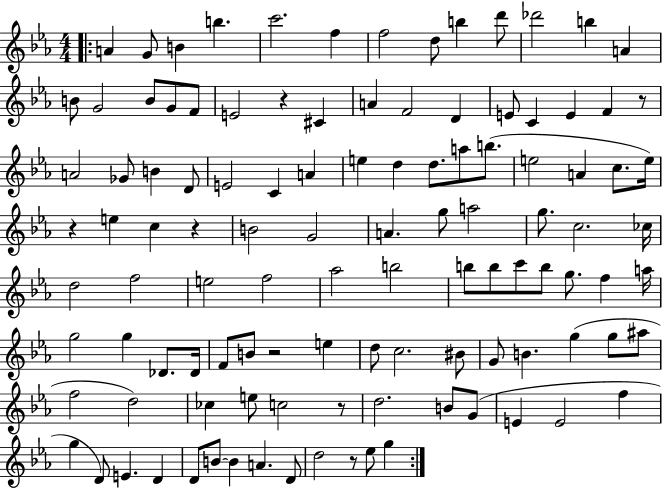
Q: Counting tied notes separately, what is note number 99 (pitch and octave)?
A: B4